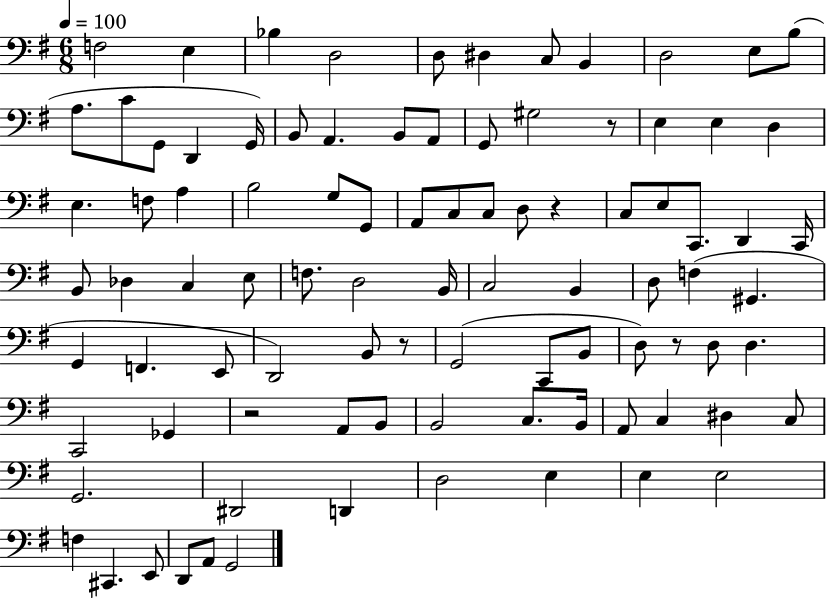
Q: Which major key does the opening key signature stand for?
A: G major